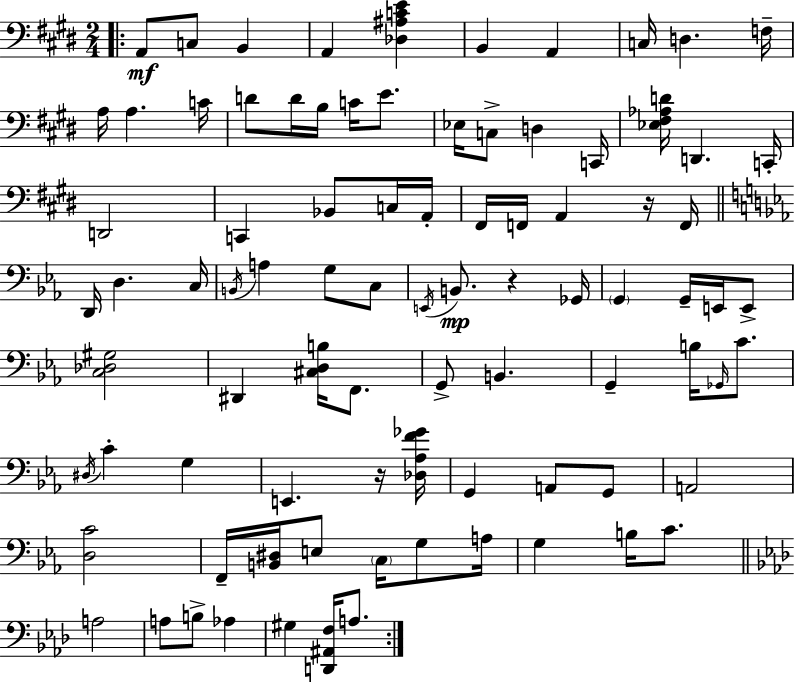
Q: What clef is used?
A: bass